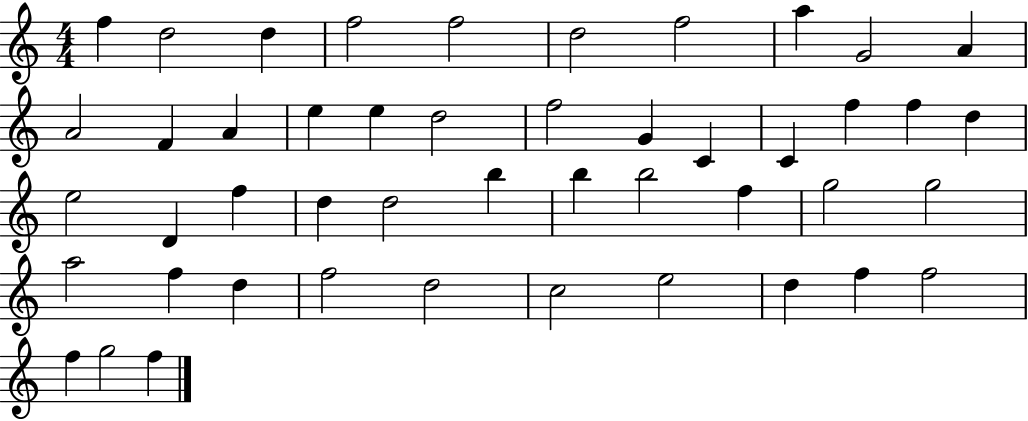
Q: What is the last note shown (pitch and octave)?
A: F5